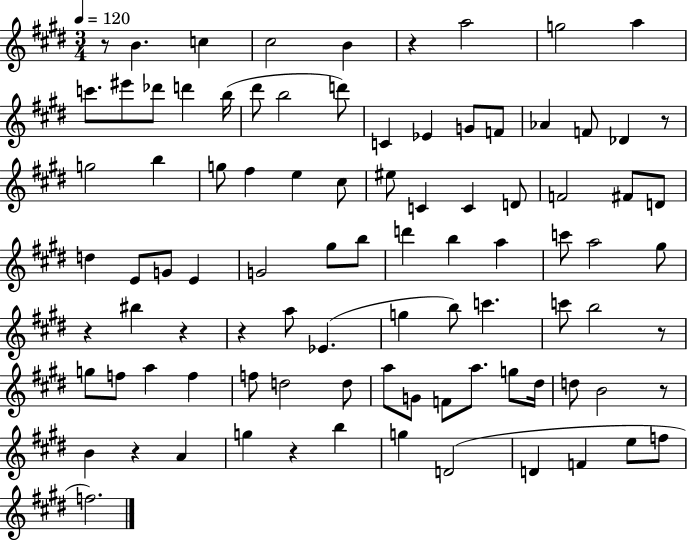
R/e B4/q. C5/q C#5/h B4/q R/q A5/h G5/h A5/q C6/e. E#6/e Db6/e D6/q B5/s D#6/e B5/h D6/e C4/q Eb4/q G4/e F4/e Ab4/q F4/e Db4/q R/e G5/h B5/q G5/e F#5/q E5/q C#5/e E#5/e C4/q C4/q D4/e F4/h F#4/e D4/e D5/q E4/e G4/e E4/q G4/h G#5/e B5/e D6/q B5/q A5/q C6/e A5/h G#5/e R/q B#5/q R/q R/q A5/e Eb4/q. G5/q B5/e C6/q. C6/e B5/h R/e G5/e F5/e A5/q F5/q F5/e D5/h D5/e A5/e G4/e F4/e A5/e. G5/e D#5/s D5/e B4/h R/e B4/q R/q A4/q G5/q R/q B5/q G5/q D4/h D4/q F4/q E5/e F5/e F5/h.